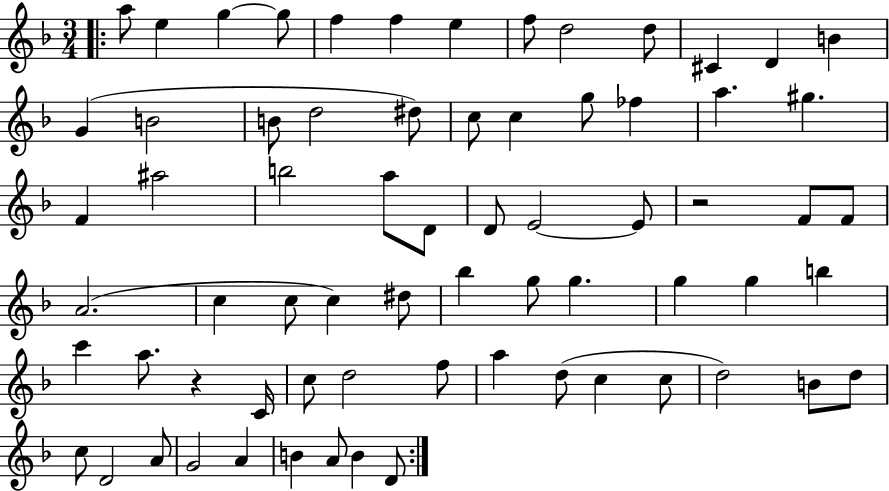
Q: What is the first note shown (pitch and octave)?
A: A5